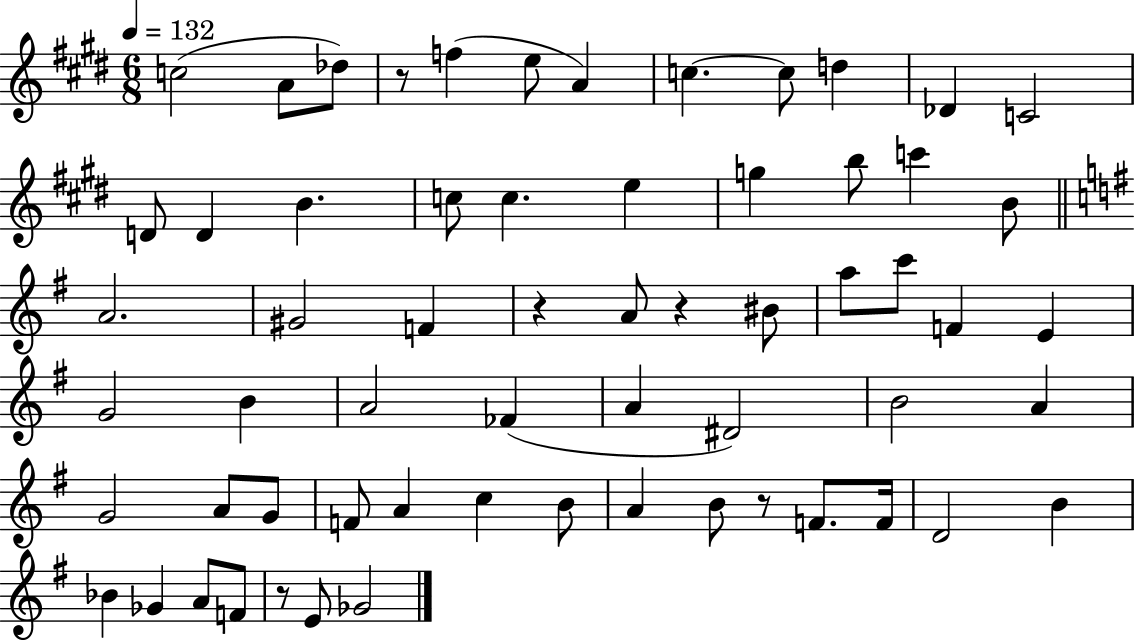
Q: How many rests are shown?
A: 5